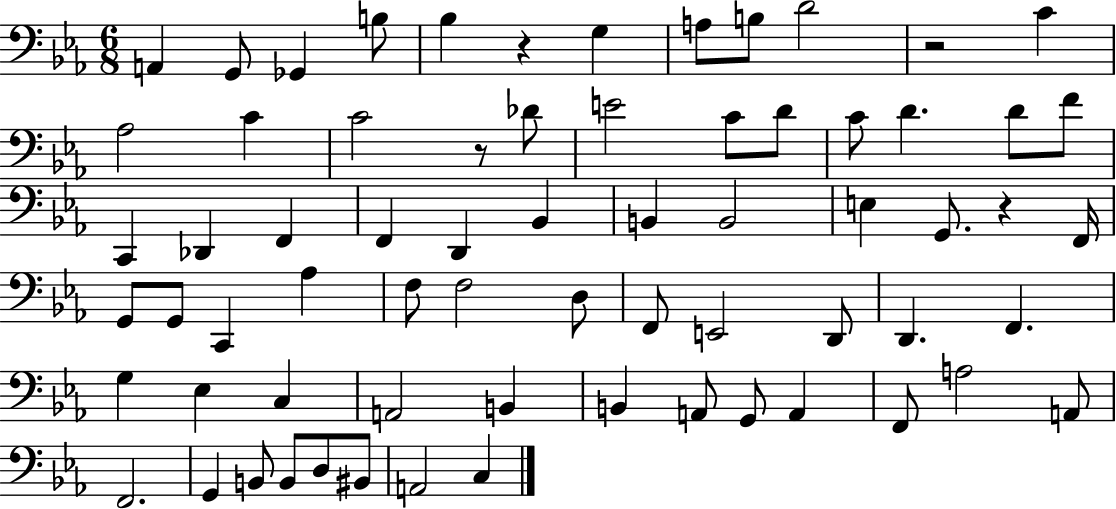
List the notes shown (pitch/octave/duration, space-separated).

A2/q G2/e Gb2/q B3/e Bb3/q R/q G3/q A3/e B3/e D4/h R/h C4/q Ab3/h C4/q C4/h R/e Db4/e E4/h C4/e D4/e C4/e D4/q. D4/e F4/e C2/q Db2/q F2/q F2/q D2/q Bb2/q B2/q B2/h E3/q G2/e. R/q F2/s G2/e G2/e C2/q Ab3/q F3/e F3/h D3/e F2/e E2/h D2/e D2/q. F2/q. G3/q Eb3/q C3/q A2/h B2/q B2/q A2/e G2/e A2/q F2/e A3/h A2/e F2/h. G2/q B2/e B2/e D3/e B#2/e A2/h C3/q